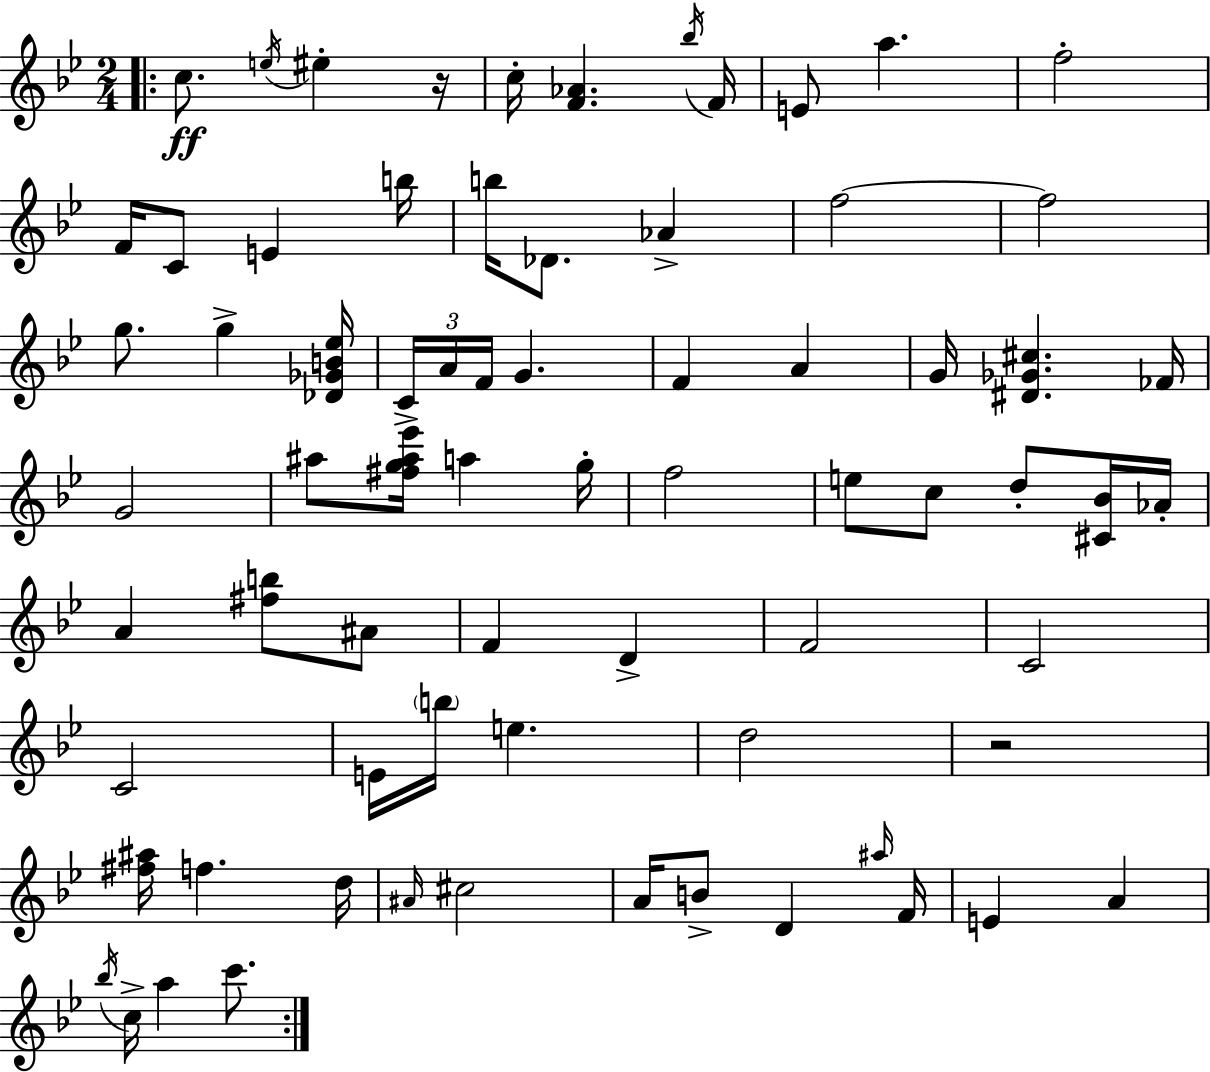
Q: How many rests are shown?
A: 2